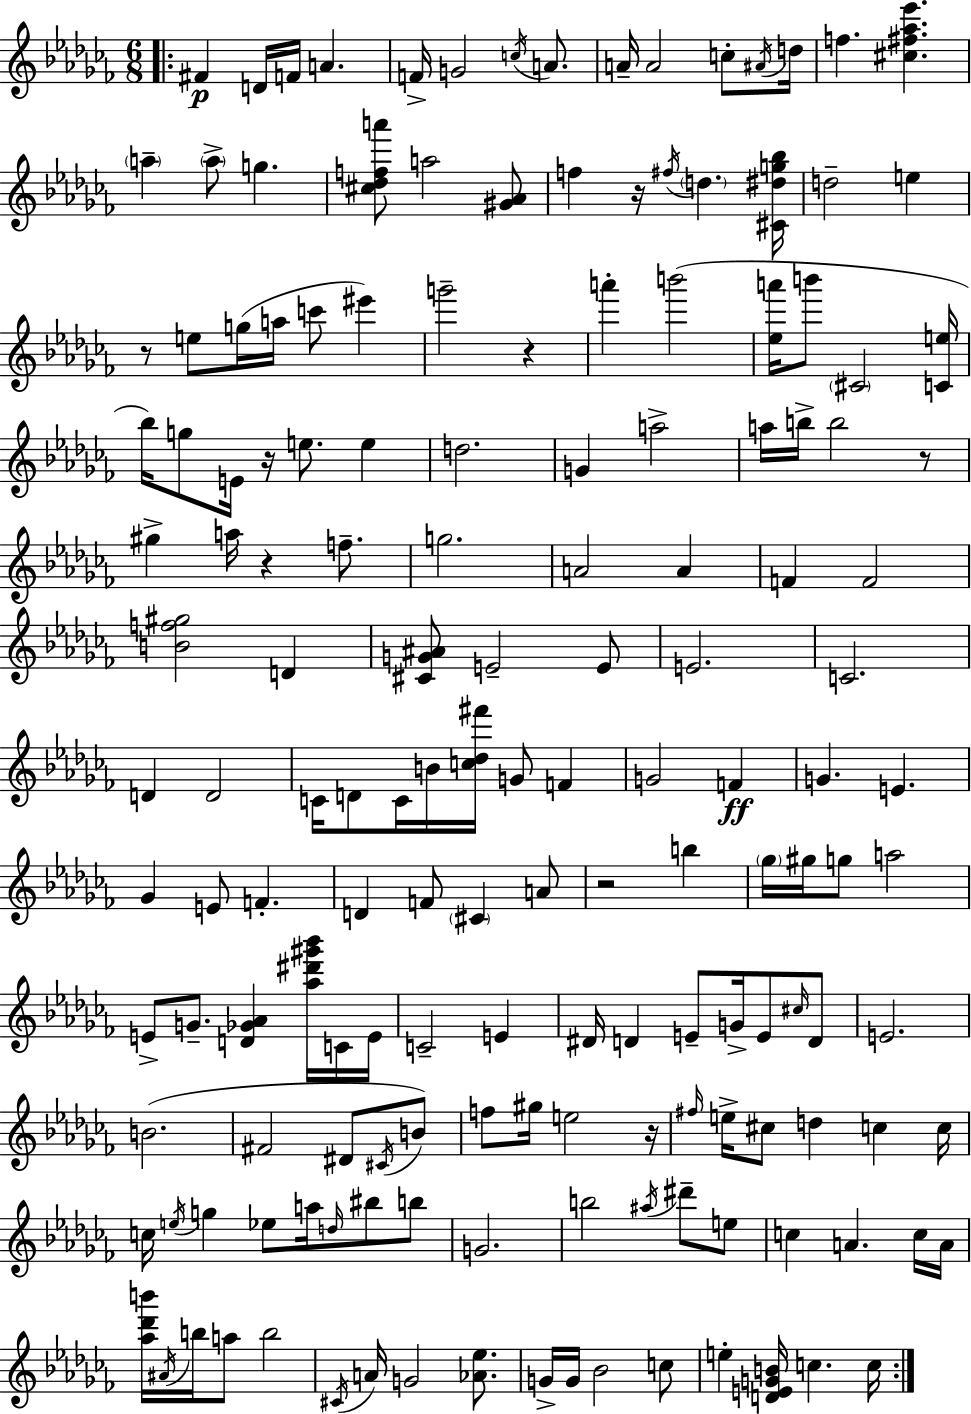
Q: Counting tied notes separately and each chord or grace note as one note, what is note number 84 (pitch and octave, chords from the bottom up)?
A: C#4